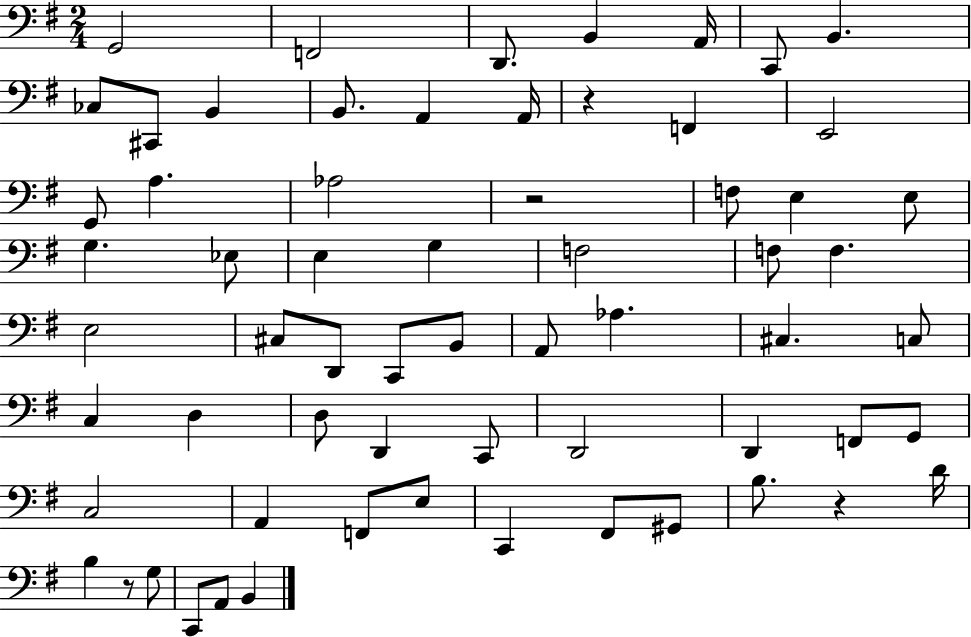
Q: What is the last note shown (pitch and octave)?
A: B2